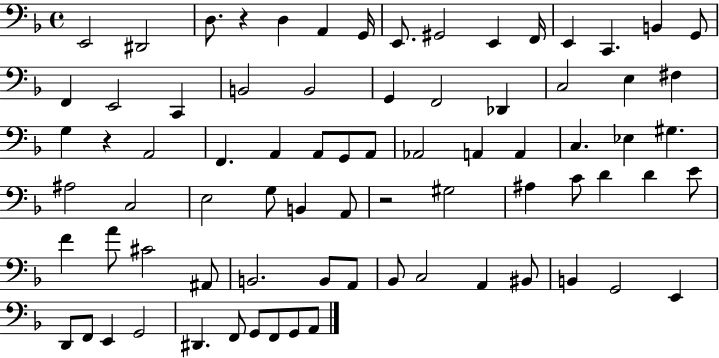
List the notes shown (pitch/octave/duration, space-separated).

E2/h D#2/h D3/e. R/q D3/q A2/q G2/s E2/e. G#2/h E2/q F2/s E2/q C2/q. B2/q G2/e F2/q E2/h C2/q B2/h B2/h G2/q F2/h Db2/q C3/h E3/q F#3/q G3/q R/q A2/h F2/q. A2/q A2/e G2/e A2/e Ab2/h A2/q A2/q C3/q. Eb3/q G#3/q. A#3/h C3/h E3/h G3/e B2/q A2/e R/h G#3/h A#3/q C4/e D4/q D4/q E4/e F4/q A4/e C#4/h A#2/e B2/h. B2/e A2/e Bb2/e C3/h A2/q B#2/e B2/q G2/h E2/q D2/e F2/e E2/q G2/h D#2/q. F2/e G2/e F2/e G2/e A2/e